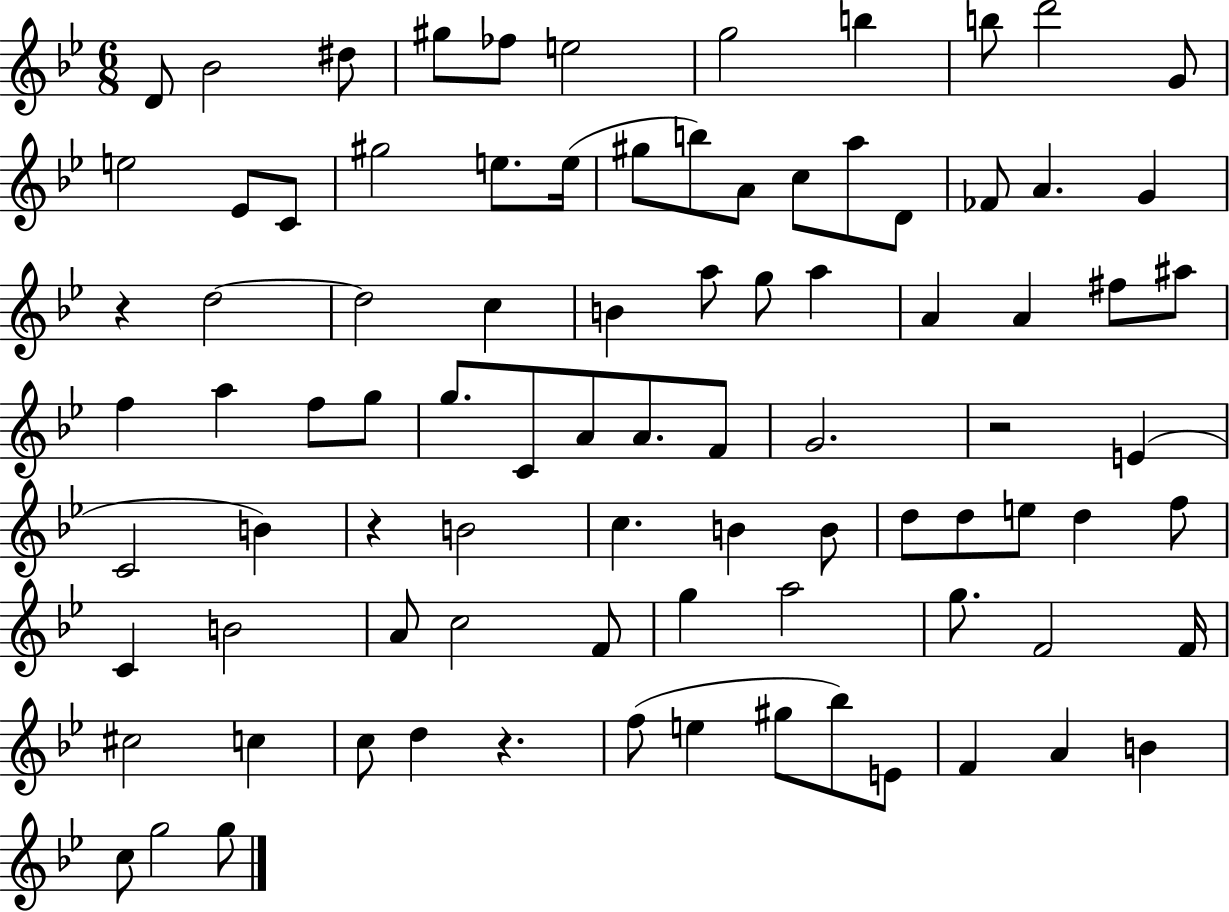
D4/e Bb4/h D#5/e G#5/e Fb5/e E5/h G5/h B5/q B5/e D6/h G4/e E5/h Eb4/e C4/e G#5/h E5/e. E5/s G#5/e B5/e A4/e C5/e A5/e D4/e Fb4/e A4/q. G4/q R/q D5/h D5/h C5/q B4/q A5/e G5/e A5/q A4/q A4/q F#5/e A#5/e F5/q A5/q F5/e G5/e G5/e. C4/e A4/e A4/e. F4/e G4/h. R/h E4/q C4/h B4/q R/q B4/h C5/q. B4/q B4/e D5/e D5/e E5/e D5/q F5/e C4/q B4/h A4/e C5/h F4/e G5/q A5/h G5/e. F4/h F4/s C#5/h C5/q C5/e D5/q R/q. F5/e E5/q G#5/e Bb5/e E4/e F4/q A4/q B4/q C5/e G5/h G5/e